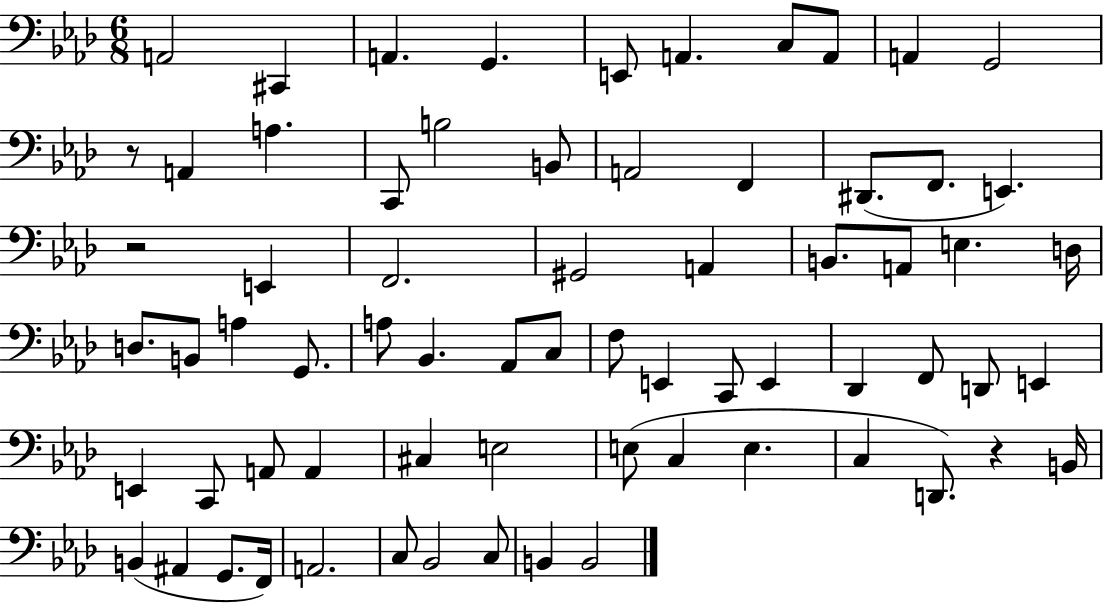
X:1
T:
M:6/8
L:1/8
K:Ab clef=bass
=A,,4 ^C,,2 | =A,,3 G,,3 | =E,, =A,,3 C, =A,, | =A,,2 G,,4 |
z =A,,2 =A,3 | C,, =B,4 =B,, | =A,,4 F,,2 | (^D,,3/2 F,,3/2 =E,,3) |
z4 =E,,2 | F,,6 | ^G,,4 =A,,2 | =B,,3/2 =A,, =E,3 =D,/2 |
=D,3/2 =B,, =A,2 G,,3/2 | =A, B,,3 _A,, C, | F, =E,,2 C,, =E,,2 | D,,2 F,, =D,, =E,,2 |
=E,,2 C,, =A,, =A,,2 | ^C,2 =E,4 | (=E, C,2 =E,3 | C,2 =D,,3/2) z2 =B,,/2 |
(=B,,2 ^A,,2 G,,3/2 F,,/2) | =A,,6 | C, B,,4 C, | =B,,2 =B,,4 |]